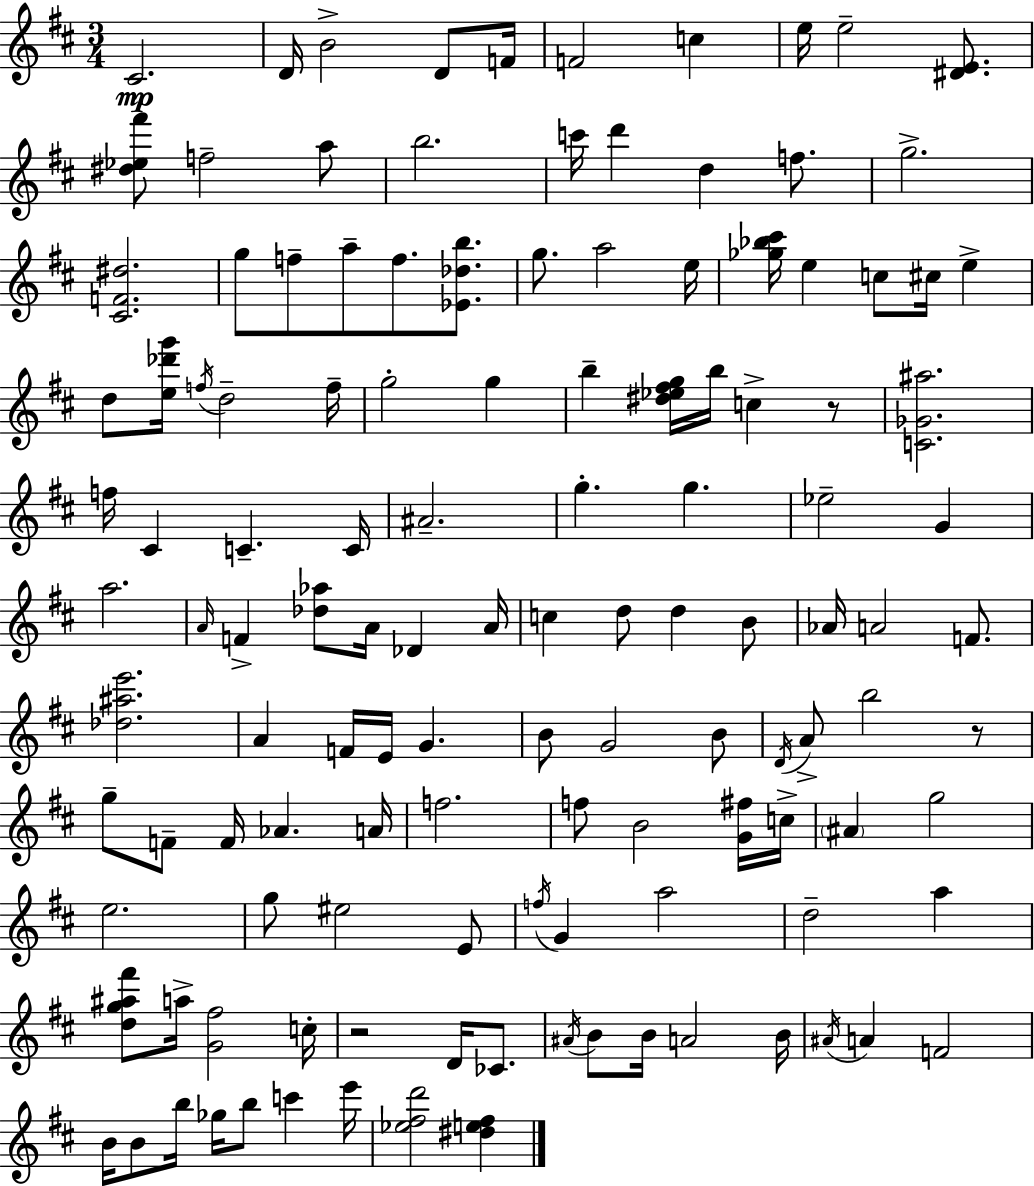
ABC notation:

X:1
T:
M:3/4
L:1/8
K:D
!mp!C6 | D/2 !accent!B4 D =F/2 | =F4 =c2 | e/2 !tenuto!e4 [^DE]3/2 |
[^d_ef'] !tenuto!=f4 a | b6 | =c'/2 d'2 d2 =f3/2 | !accent!g6 |
[C=F^d]6 | g !tenuto!=f !tenuto!a =f3/2 [_E_db]3/2 | g3/2 a4 e/2 | [_g_bc']/2 e2 =c ^c/2 !accent!e2 |
d [e_d'g']/2 {/=f/2} !tenuto!=d4 !tenuto!=f/2 | .g4 g2 | !tenuto!b2 [^d_efg]/2 b/2 !accent!=c2 z | [=C_G^a]6 |
=f/2 C2 !tenuto!=C3 =C/2 | !tenuto!^A6 | .g3 g3 | !tenuto!_e4 G2 |
a6 | {A/2} !accent!=F2 [_d_a] =A/2 _D2 =A/2 | =c2 d d2 B | _A/2 =A4 =F3/2 |
[_d^ae']6 | A2 =F/2 E/2 G3 | B G4 B | {/D/2} !accent!A b4 z |
!tenuto!g !tenuto!=F =F/2 _A3 =A/2 | =f6 | =f B4 [G^f]/2 !accent!=c/2 | ^A2 g4 |
e6 | g ^e4 =E | {/=f/2} G2 a4 | !tenuto!d4 a2 |
[dg^af'] !accent!=a/2 [Gf]4 .=c/2 | z4 D/2 _C3/2 | {/^A/2} B B/2 =A4 B/2 | {/^A/2} =A2 =F4 |
B/2 B b/2 _g/2 b =c'2 e'/2 | [_efd']4 [^d=ef]2 |]